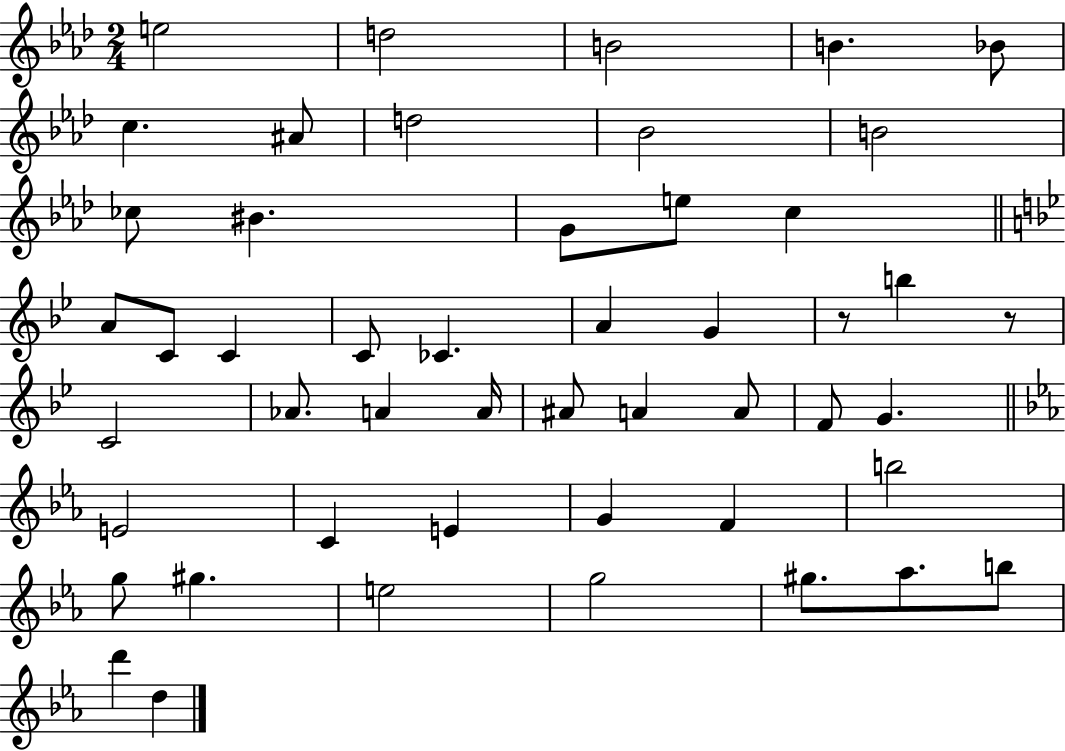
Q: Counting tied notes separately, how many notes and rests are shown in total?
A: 49